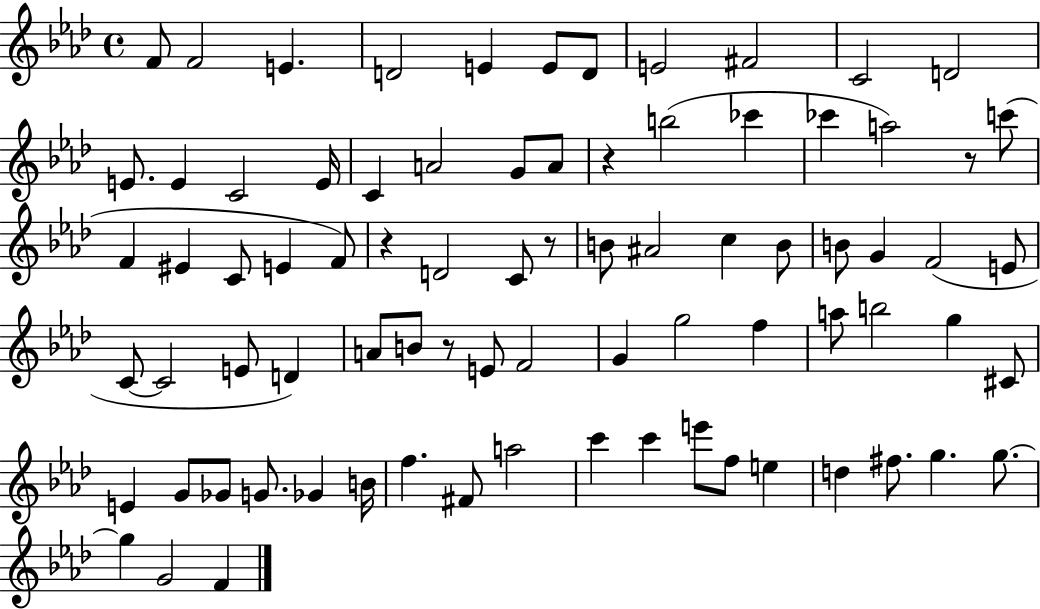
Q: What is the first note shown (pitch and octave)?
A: F4